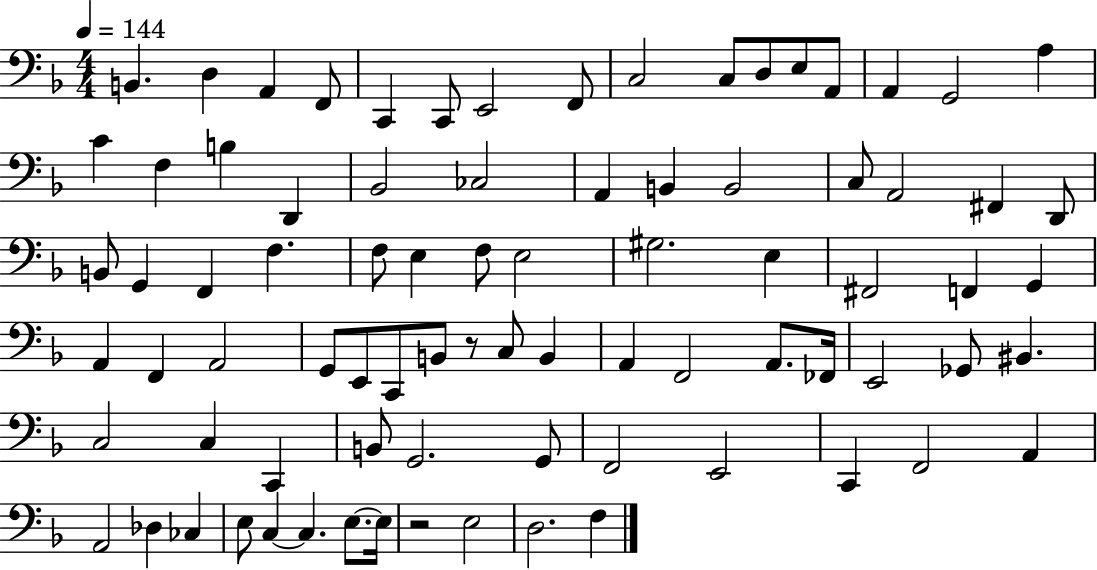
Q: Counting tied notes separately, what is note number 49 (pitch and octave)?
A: B2